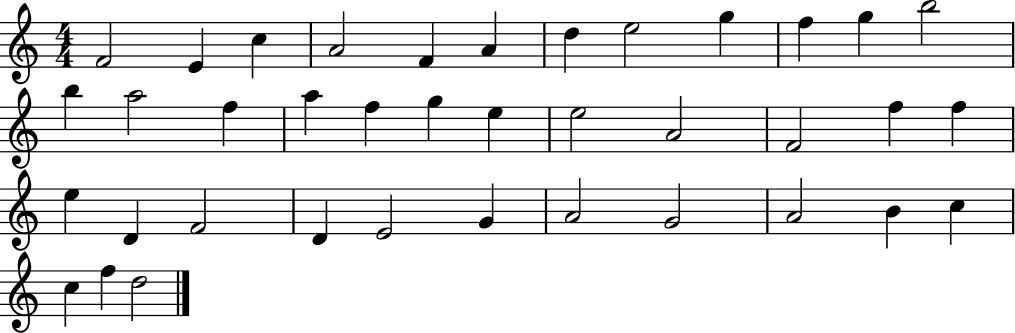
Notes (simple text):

F4/h E4/q C5/q A4/h F4/q A4/q D5/q E5/h G5/q F5/q G5/q B5/h B5/q A5/h F5/q A5/q F5/q G5/q E5/q E5/h A4/h F4/h F5/q F5/q E5/q D4/q F4/h D4/q E4/h G4/q A4/h G4/h A4/h B4/q C5/q C5/q F5/q D5/h